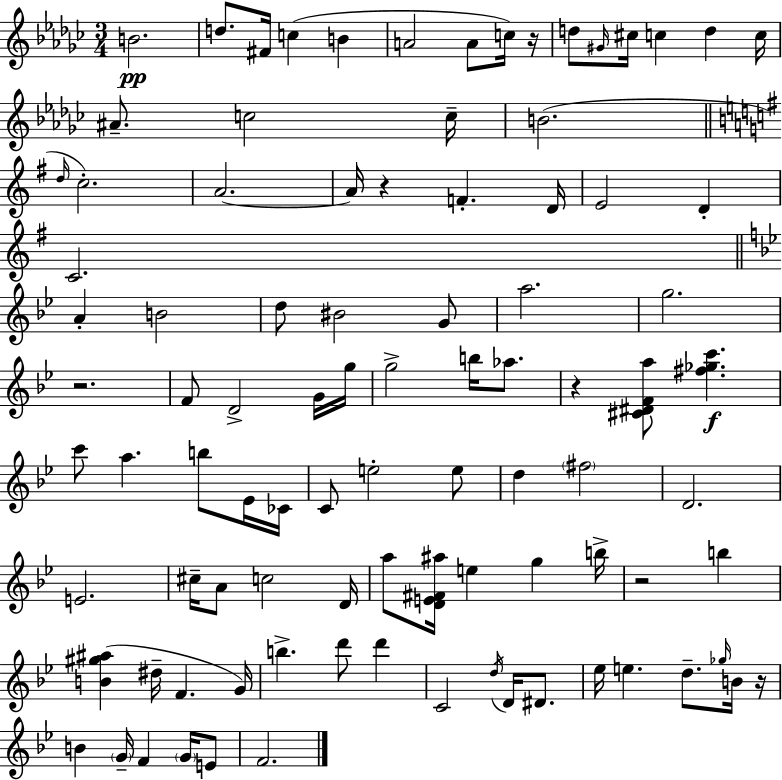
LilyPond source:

{
  \clef treble
  \numericTimeSignature
  \time 3/4
  \key ees \minor
  b'2.\pp | d''8. fis'16 c''4( b'4 | a'2 a'8 c''16) r16 | d''8 \grace { gis'16 } cis''16 c''4 d''4 c''16 | \break ais'8.-- c''2 c''16-- | b'2.( | \bar "||" \break \key e \minor \grace { d''16 } c''2.-.) | a'2.~ | a'16 r4 f'4.-. d'16 | e'2 d'4-. | \break c'2. | \bar "||" \break \key g \minor a'4-. b'2 | d''8 bis'2 g'8 | a''2. | g''2. | \break r2. | f'8 d'2-> g'16 g''16 | g''2-> b''16 aes''8. | r4 <cis' dis' f' a''>8 <fis'' ges'' c'''>4.\f | \break c'''8 a''4. b''8 ees'16 ces'16 | c'8 e''2-. e''8 | d''4 \parenthesize fis''2 | d'2. | \break e'2. | cis''16-- a'8 c''2 d'16 | a''8 <d' e' fis' ais''>16 e''4 g''4 b''16-> | r2 b''4 | \break <b' gis'' ais''>4( dis''16-- f'4. g'16) | b''4.-> d'''8 d'''4 | c'2 \acciaccatura { d''16 } d'16 dis'8. | ees''16 e''4. d''8.-- \grace { ges''16 } b'16 r16 | \break b'4 \parenthesize g'16-- f'4 \parenthesize g'16 e'8 | f'2. | \bar "|."
}